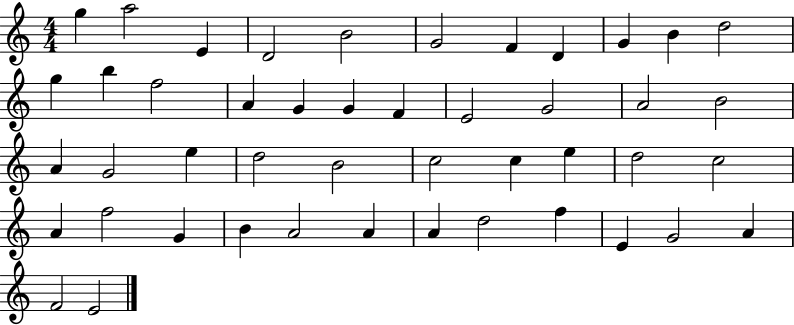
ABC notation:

X:1
T:
M:4/4
L:1/8
K:C
g2 a4 E2 | D4 B4 | G4 F2 D2 | G2 B2 d4 |
g2 b2 f4 | A2 G2 G2 F2 | E4 G4 | A4 B4 |
A2 G4 e2 | d4 B4 | c4 c2 e2 | d4 c4 |
A2 f4 G2 | B2 A4 A2 | A2 d4 f2 | E2 G4 A2 |
F4 E4 |]